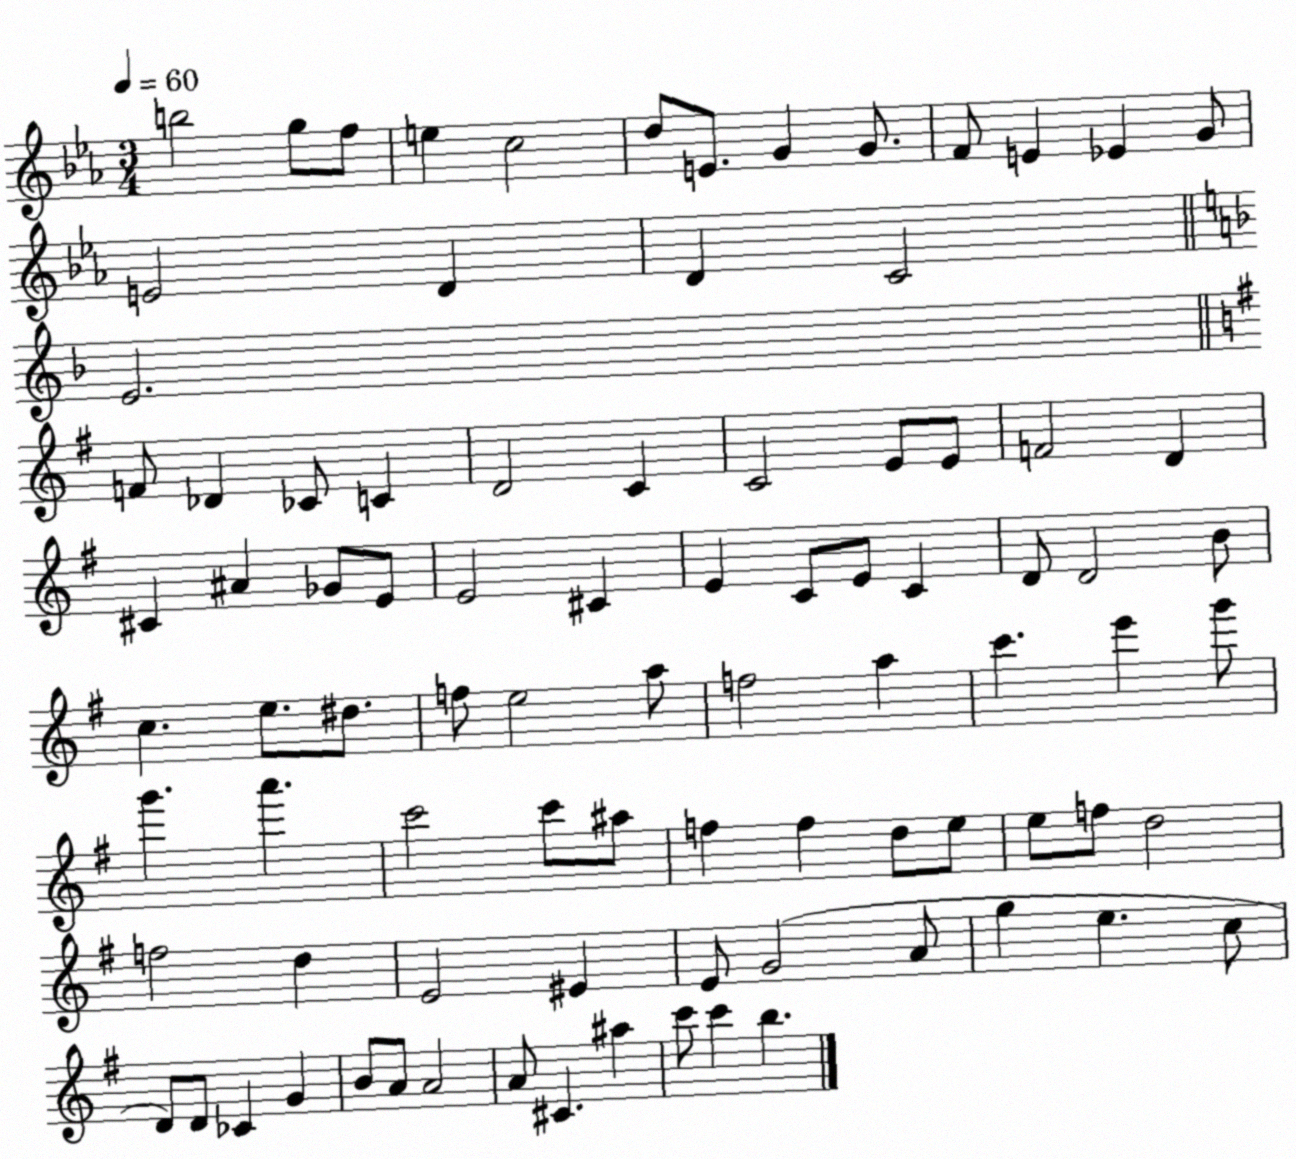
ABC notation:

X:1
T:
M:3/4
L:1/8
Q:1/4=60
K:Eb
=b4 g f | =e2 c4 | d =E3/2 G2 G3/2 | F =E2 _E2 G |
=E4 D2 | D2 C4 ||
K:F
E6 ||
K:G
=F _D2 _C =C2 | D4 C2 | C4 E E | =F4 D2 |
^C2 ^A2 _G E | E4 ^C2 | E2 C E C2 | D D4 B |
c3 e3/2 ^d3/2 | =f e4 a | =f4 a2 | c'3 e'2 g' |
g'3 a'3 | c'4 c' ^a | =f2 =f2 d e | e =f d4 |
=f4 d2 | E4 ^E2 | E (G4 A | g2 e3 c |
D) D _C2 G2 | B A A4 | A ^C3 ^a2 | c' c'2 b3 |]